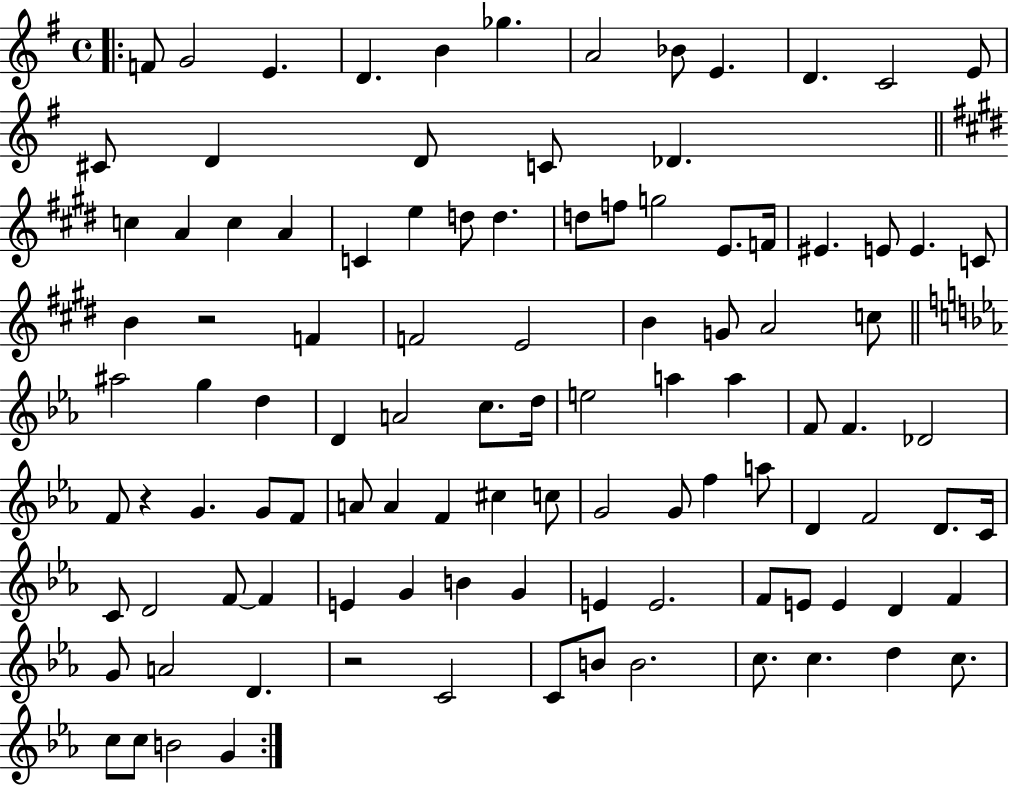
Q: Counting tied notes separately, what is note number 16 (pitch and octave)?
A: C4